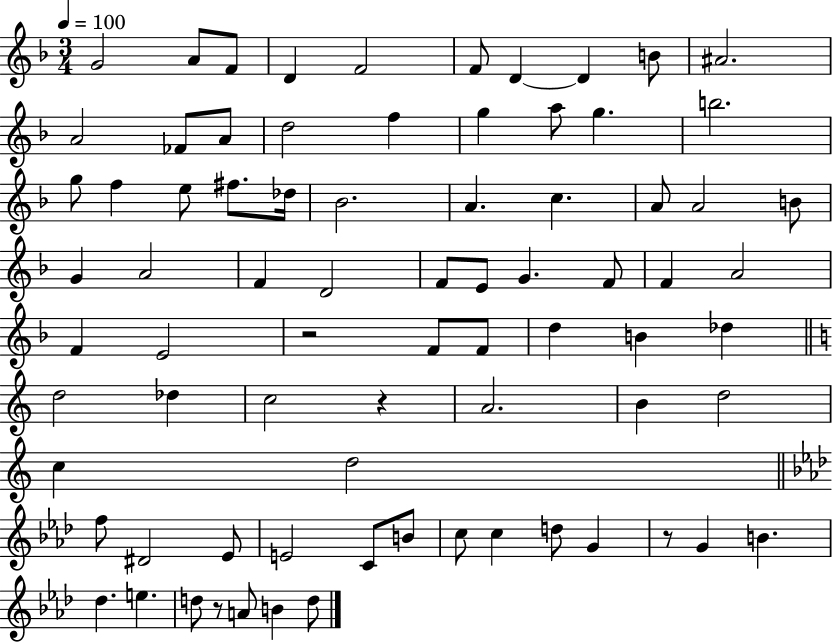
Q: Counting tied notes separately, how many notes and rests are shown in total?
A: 77